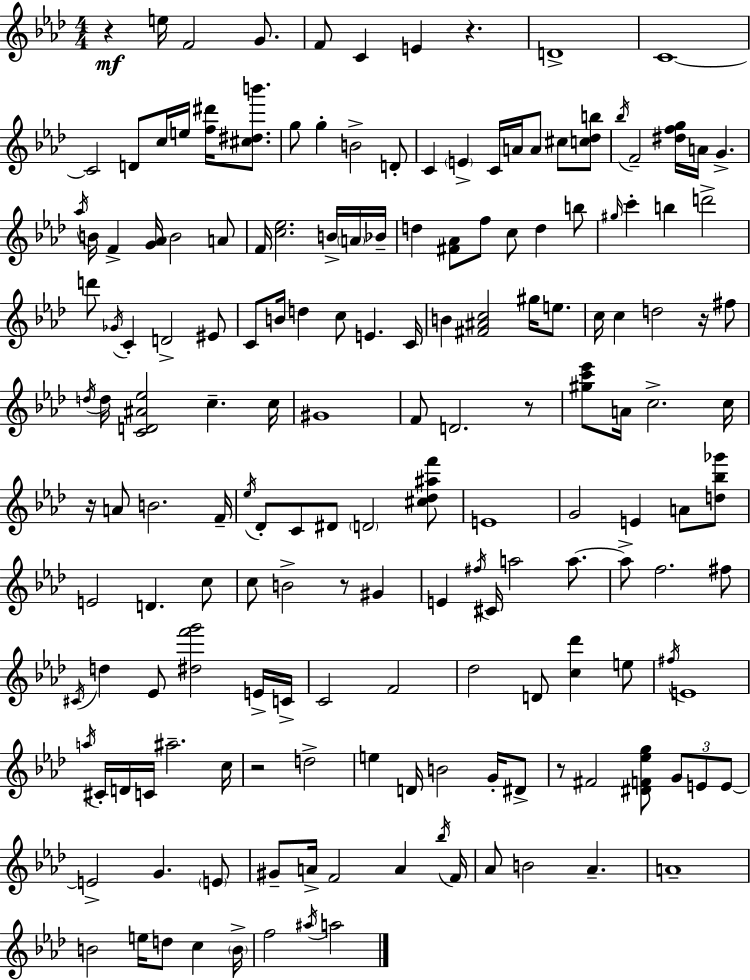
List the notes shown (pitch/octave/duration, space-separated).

R/q E5/s F4/h G4/e. F4/e C4/q E4/q R/q. D4/w C4/w C4/h D4/e C5/s E5/s [F5,D#6]/s [C#5,D#5,B6]/e. G5/e G5/q B4/h D4/e C4/q E4/q C4/s A4/s A4/e C#5/e [C5,Db5,B5]/e {Bb5/s} F4/h [D#5,F5,G5]/s A4/s G4/q. {Ab5/s} B4/s F4/q [G4,Ab4]/s B4/h A4/e F4/s [C5,Eb5]/h. B4/s A4/s Bb4/s D5/q [F#4,Ab4]/e F5/e C5/e D5/q B5/e {G#5/s} C6/q B5/q D6/h D6/e {Gb4/s} C4/q D4/h E#4/e C4/e B4/s D5/q C5/e E4/q. C4/s B4/q [F#4,A#4,C5]/h G#5/s E5/e. C5/s C5/q D5/h R/s F#5/e {D5/s} D5/s [C4,D4,A#4,Eb5]/h C5/q. C5/s G#4/w F4/e D4/h. R/e [G#5,C6,Eb6]/e A4/s C5/h. C5/s R/s A4/e B4/h. F4/s {Eb5/s} Db4/e C4/e D#4/e D4/h [C#5,Db5,A#5,F6]/e E4/w G4/h E4/q A4/e [D5,Bb5,Gb6]/e E4/h D4/q. C5/e C5/e B4/h R/e G#4/q E4/q {F#5/s} C#4/s A5/h A5/e. A5/e F5/h. F#5/e {C#4/s} D5/q Eb4/e [D#5,F6,G6]/h E4/s C4/s C4/h F4/h Db5/h D4/e [C5,Db6]/q E5/e {F#5/s} E4/w {A5/s} C#4/s D4/s C4/s A#5/h. C5/s R/h D5/h E5/q D4/s B4/h G4/s D#4/e R/e F#4/h [D#4,F4,Eb5,G5]/e 3(G4/e E4/e E4/e) E4/h G4/q. E4/e G#4/e A4/s F4/h A4/q {Bb5/s} F4/s Ab4/e B4/h Ab4/q. A4/w B4/h E5/s D5/e C5/q B4/s F5/h {A#5/s} A5/h